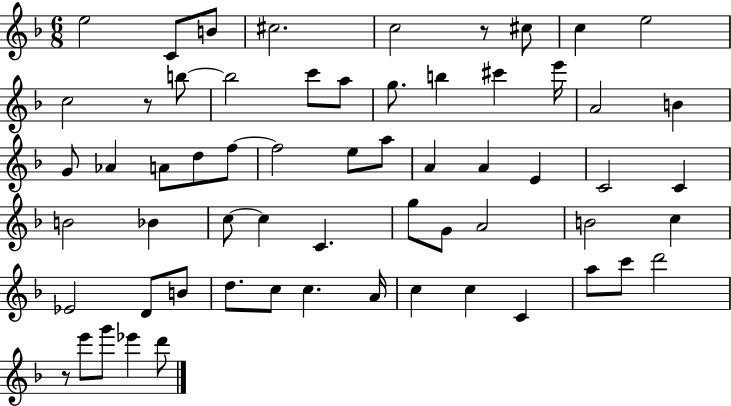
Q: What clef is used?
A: treble